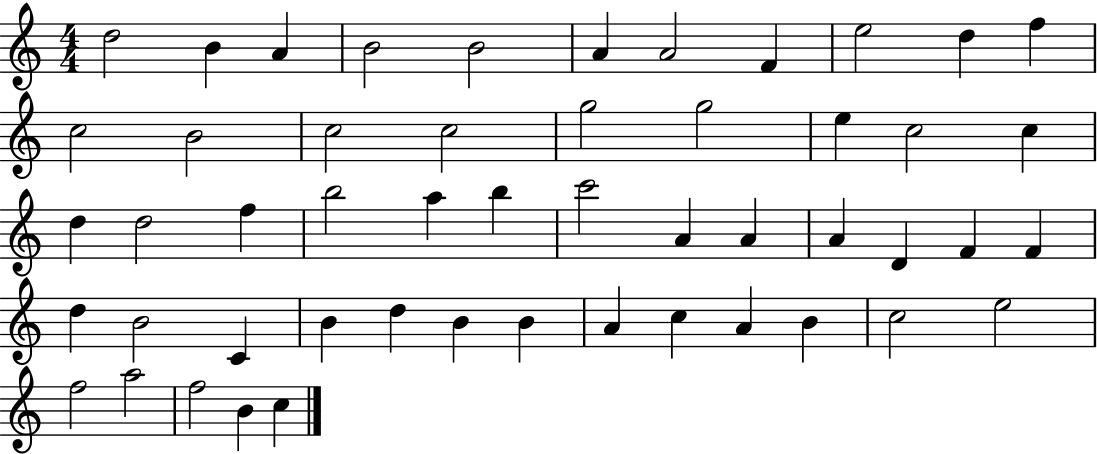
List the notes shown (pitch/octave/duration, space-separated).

D5/h B4/q A4/q B4/h B4/h A4/q A4/h F4/q E5/h D5/q F5/q C5/h B4/h C5/h C5/h G5/h G5/h E5/q C5/h C5/q D5/q D5/h F5/q B5/h A5/q B5/q C6/h A4/q A4/q A4/q D4/q F4/q F4/q D5/q B4/h C4/q B4/q D5/q B4/q B4/q A4/q C5/q A4/q B4/q C5/h E5/h F5/h A5/h F5/h B4/q C5/q